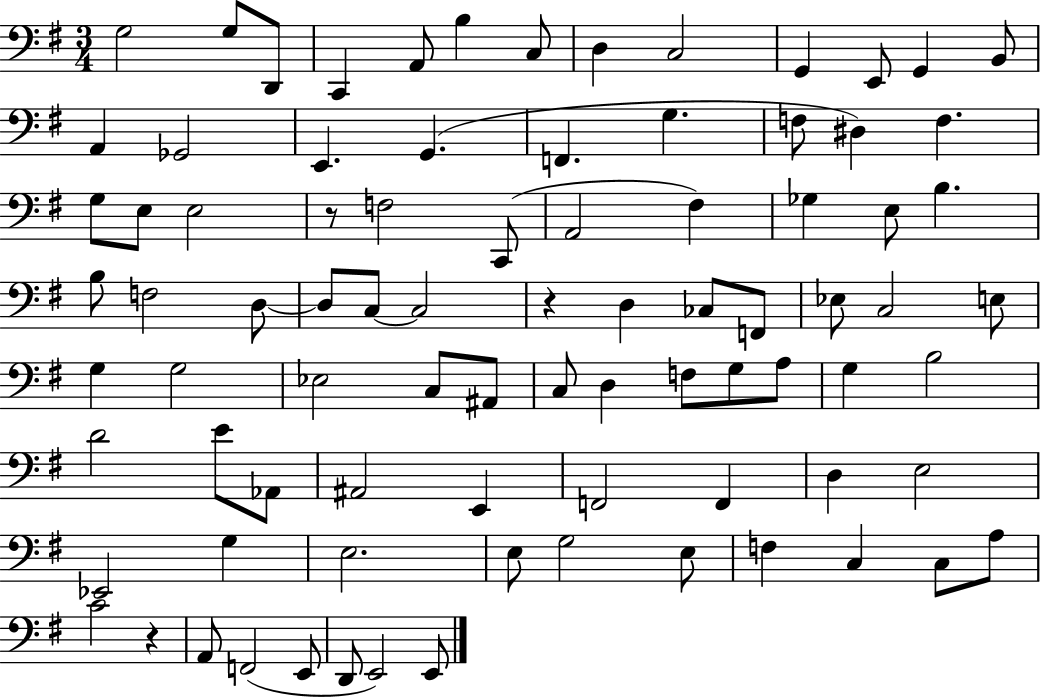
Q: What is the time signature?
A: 3/4